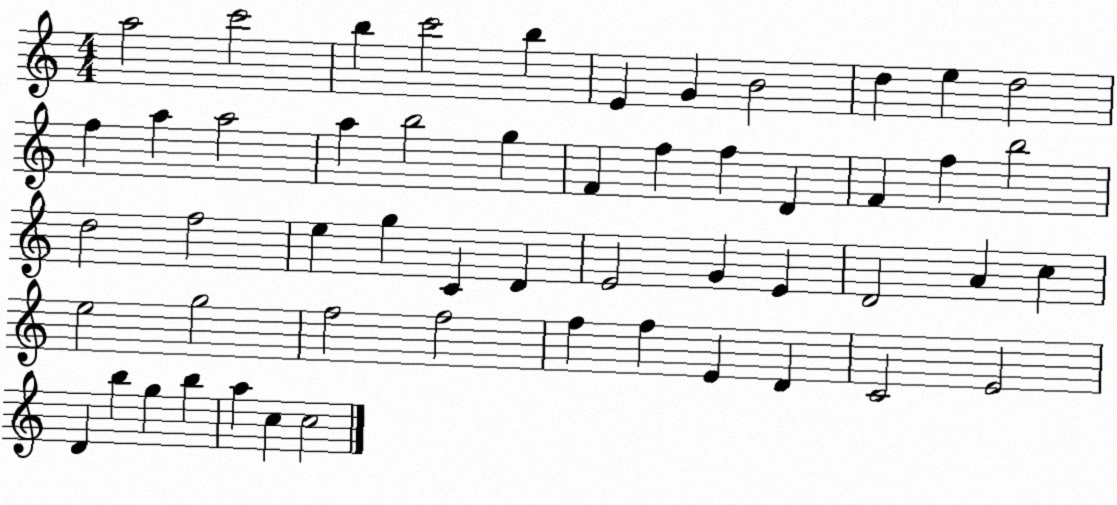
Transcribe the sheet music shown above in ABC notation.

X:1
T:
M:4/4
L:1/8
K:C
a4 c'4 | b2 c'4 b2 | E2 G2 B4 | d2 e2 d4 |
f2 a2 a4 | a2 b4 g2 | F2 f2 f2 D2 | F2 f2 b4 |
d4 f4 | e2 g2 C2 D2 | E4 G2 E2 | D4 A2 c2 |
e4 g4 | f4 f4 | f2 f2 E2 D2 | C4 E4 |
D2 b2 g2 b2 | a2 c2 c4 |]